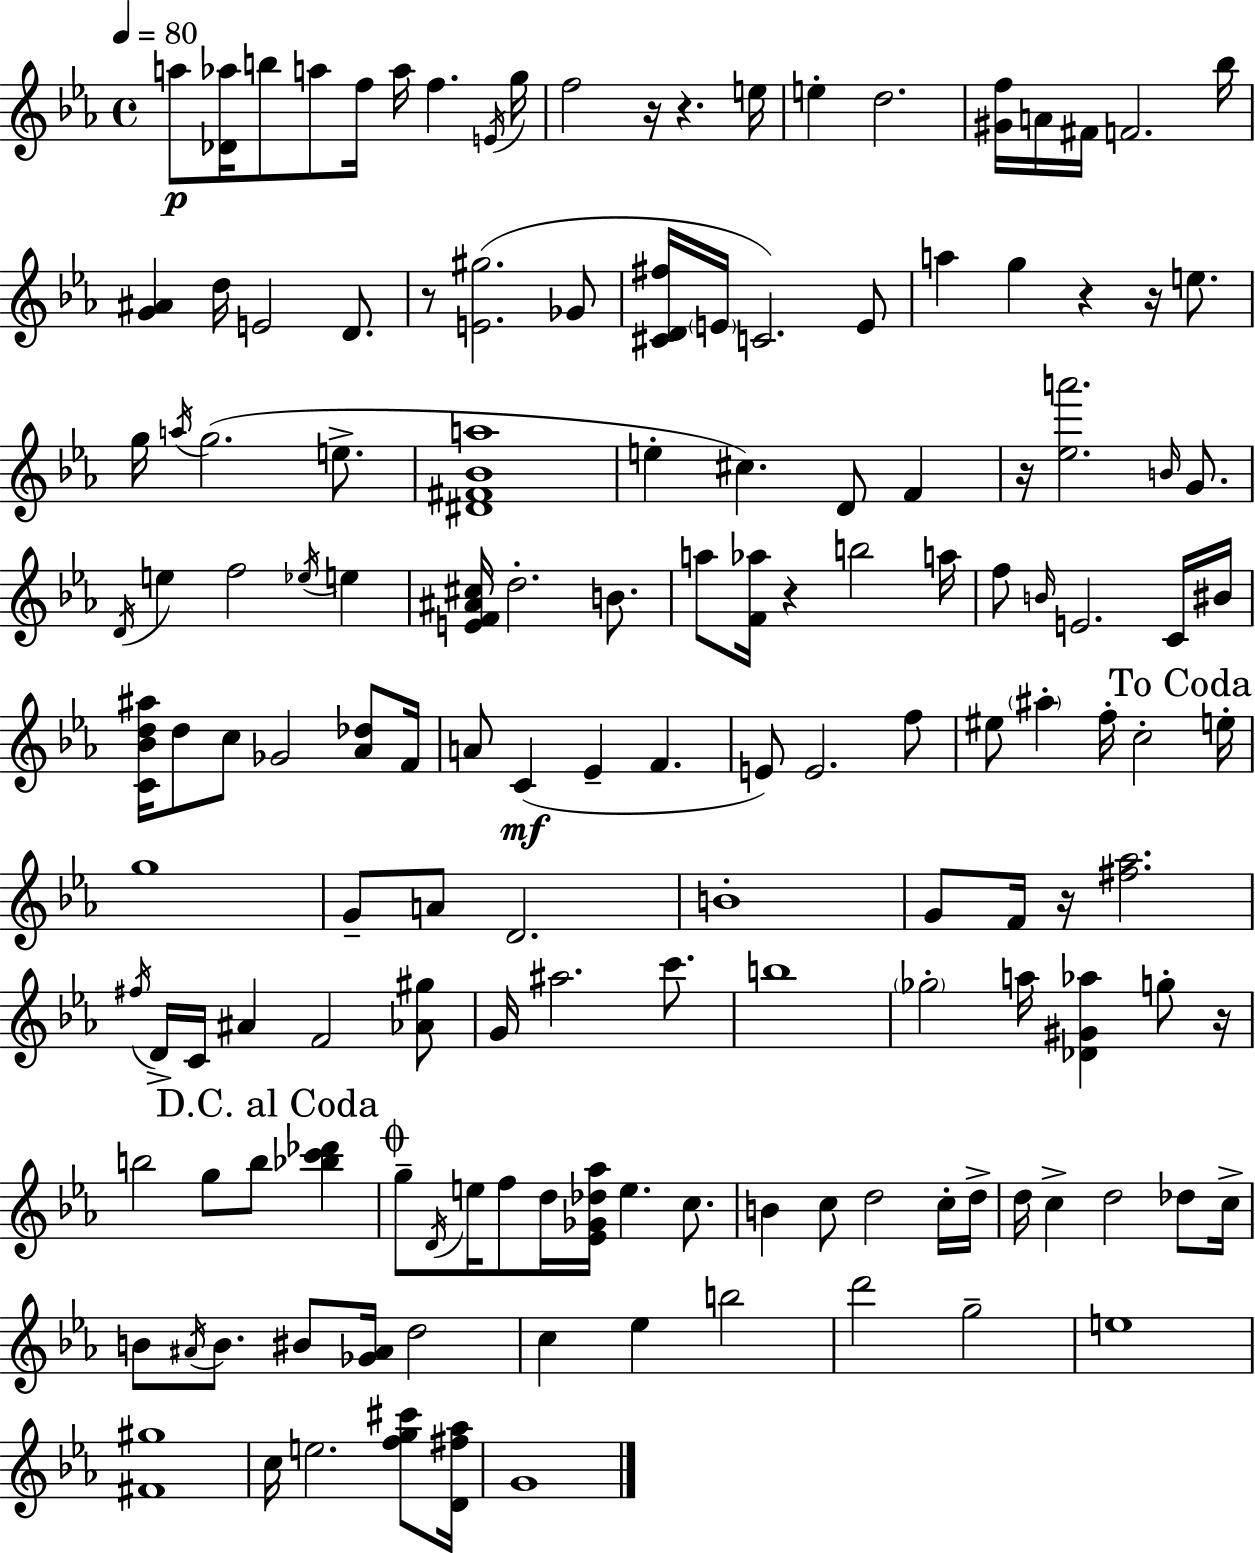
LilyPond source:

{
  \clef treble
  \time 4/4
  \defaultTimeSignature
  \key ees \major
  \tempo 4 = 80
  a''8\p <des' aes''>16 b''8 a''8 f''16 a''16 f''4. \acciaccatura { e'16 } g''16 | f''2 r16 r4. e''16 | e''4-. d''2. | <gis' f''>16 a'16 fis'16 f'2. bes''16 | \break <g' ais'>4 d''16 e'2 d'8. | r8 <e' gis''>2.( ges'8 | <cis' d' fis''>16 \parenthesize e'16 c'2.) e'8 | a''4 g''4 r4 r16 e''8. | \break g''16 \acciaccatura { a''16 }( g''2. e''8.-> | <dis' fis' bes' a''>1 | e''4-. cis''4.) d'8 f'4 | r16 <ees'' a'''>2. \grace { b'16 } g'8. | \break \acciaccatura { d'16 } e''4 f''2 \acciaccatura { ees''16 } e''4 | <e' f' ais' cis''>16 d''2.-. b'8. | a''8 <f' aes''>16 r4 b''2 a''16 | f''8 \grace { b'16 } e'2. c'16 bis'16 | \break <c' bes' d'' ais''>16 d''8 c''8 ges'2 <aes' des''>8 f'16 | a'8 c'4(\mf ees'4-- f'4. | e'8) e'2. f''8 | eis''8 \parenthesize ais''4-. f''16-. c''2-. e''16-. | \break \once \override Score.RehearsalMark.break-visibility = #begin-of-line-invisible \once \override Score.RehearsalMark.self-alignment-X = #RIGHT \mark "To Coda" g''1 | g'8-- a'8 d'2. | b'1-. | g'8 f'16 r16 <fis'' aes''>2. | \break \acciaccatura { fis''16 } d'16-> c'16 ais'4 f'2 <aes' gis''>8 | g'16 ais''2. c'''8. | b''1 | \parenthesize ges''2-. a''16 <des' gis' aes''>4 g''8-. r16 | \break b''2 g''8 b''8 <bes'' c''' des'''>4 | \once \override Score.RehearsalMark.break-visibility = #begin-of-line-invisible \once \override Score.RehearsalMark.self-alignment-X = #RIGHT \mark "D.C. al Coda" <>^\markup { \musicglyph "scripts.coda" } g''8-- \acciaccatura { d'16 } e''16 f''8 d''16 <ees' ges' des'' aes''>16 e''4. c''8. | b'4 c''8 d''2 c''16-. d''16-> | d''16 c''4-> d''2 des''8 c''16-> | \break b'8 \acciaccatura { ais'16 } b'8. bis'8 <ges' ais'>16 d''2 | c''4 ees''4 b''2 | d'''2 g''2-- | e''1 | \break <fis' gis''>1 | c''16 e''2. <f'' g'' cis'''>8 <d' fis'' aes''>16 | g'1 | \bar "|."
}